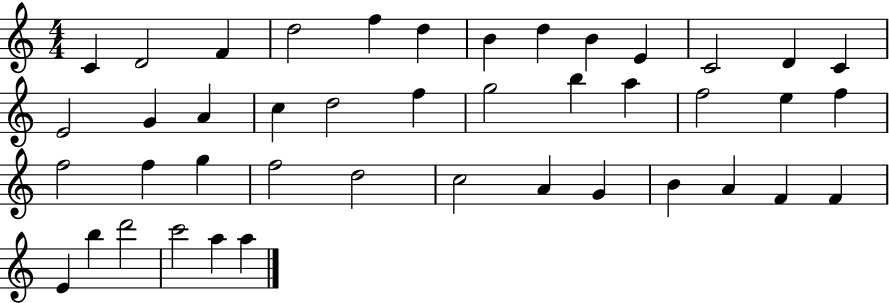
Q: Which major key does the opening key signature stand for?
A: C major